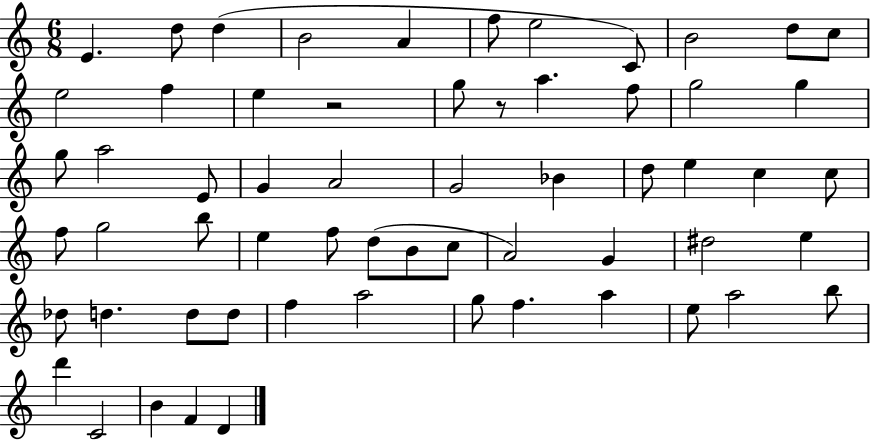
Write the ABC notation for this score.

X:1
T:
M:6/8
L:1/8
K:C
E3 d (d2 | B4 A2 | f e4 C) | B4 d c |
e4 f2 | e2 z4 | g z a3 f | g4 g2 |
g a4 E | G2 A4 | G4 _B2 | d e2 c2 c |
f g4 b | e2 f (d B c | A4) G2 | ^d4 e2 |
_d =d3 =d =d | f2 a4 | g f3 a2 | e a4 b |
d'2 C4 | B2 F2 D2 |]